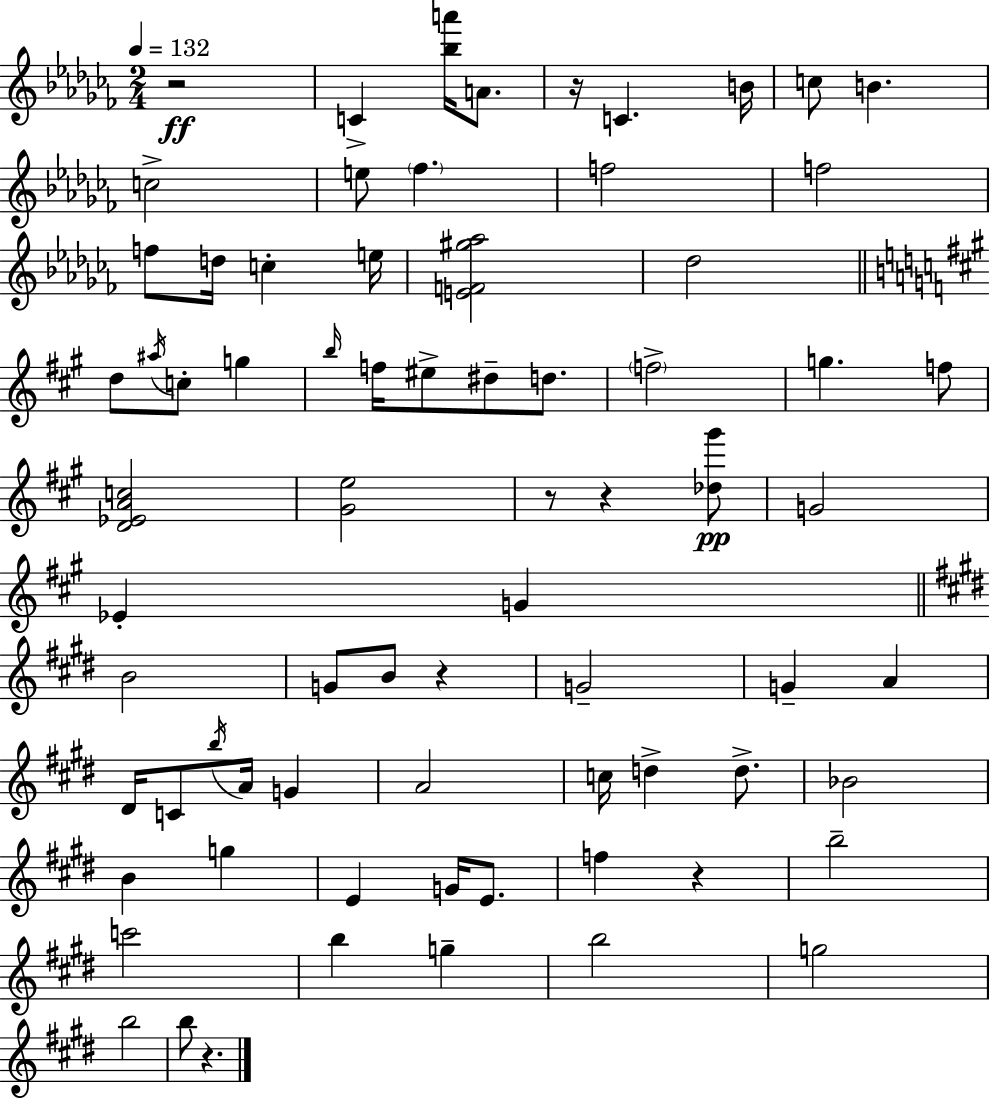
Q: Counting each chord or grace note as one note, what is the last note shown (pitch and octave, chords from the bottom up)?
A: B5